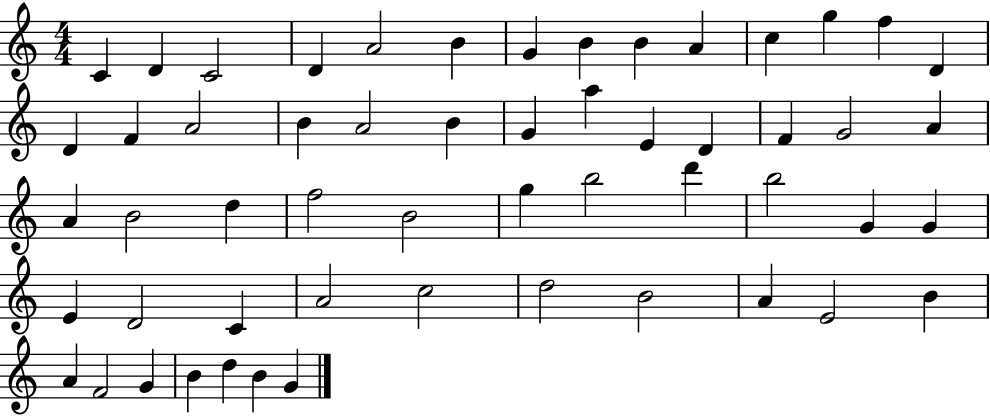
X:1
T:
M:4/4
L:1/8
K:C
C2 D2 C4 | D2 A4 B2 | G2 B2 B2 A2 | c2 g2 f2 D2 |
D2 F2 A4 | B2 A4 B2 | G2 a2 E2 D2 | F2 G4 A2 |
A2 B4 d2 | f4 B4 | g2 b4 d'2 | b4 G2 G2 |
E2 D4 C2 | A4 c4 | d4 B4 | A2 E4 B2 |
A2 F4 G2 | B2 d2 B2 G2 |]